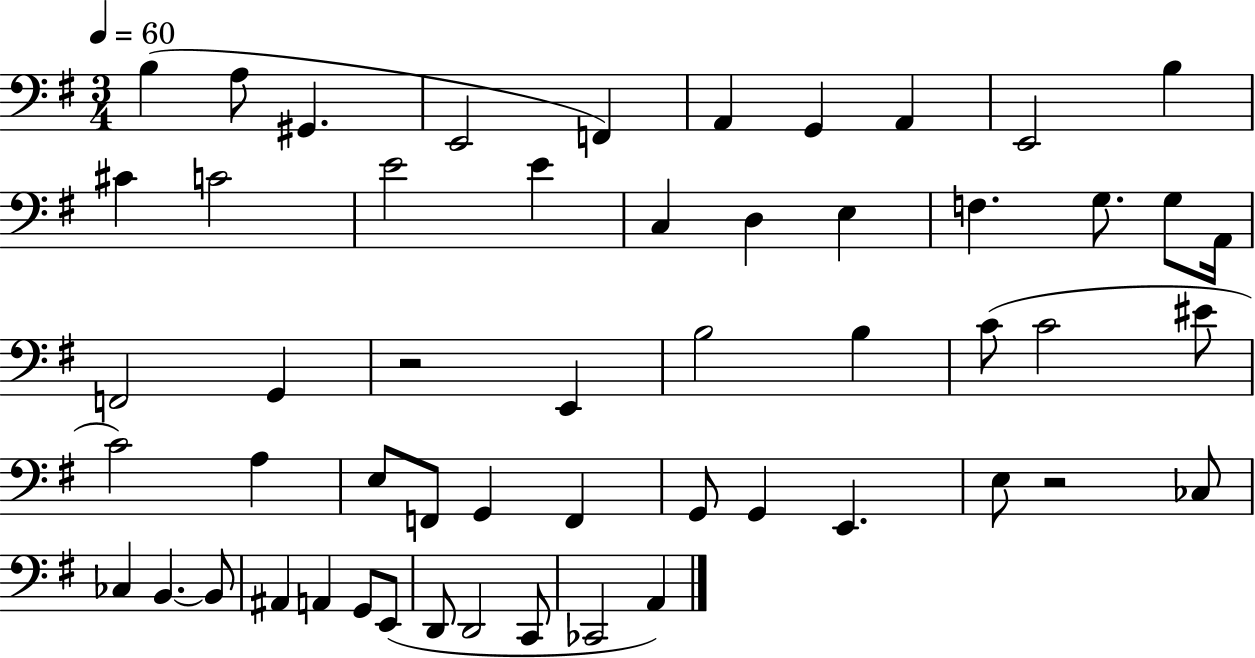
B3/q A3/e G#2/q. E2/h F2/q A2/q G2/q A2/q E2/h B3/q C#4/q C4/h E4/h E4/q C3/q D3/q E3/q F3/q. G3/e. G3/e A2/s F2/h G2/q R/h E2/q B3/h B3/q C4/e C4/h E#4/e C4/h A3/q E3/e F2/e G2/q F2/q G2/e G2/q E2/q. E3/e R/h Cb3/e Cb3/q B2/q. B2/e A#2/q A2/q G2/e E2/e D2/e D2/h C2/e Cb2/h A2/q